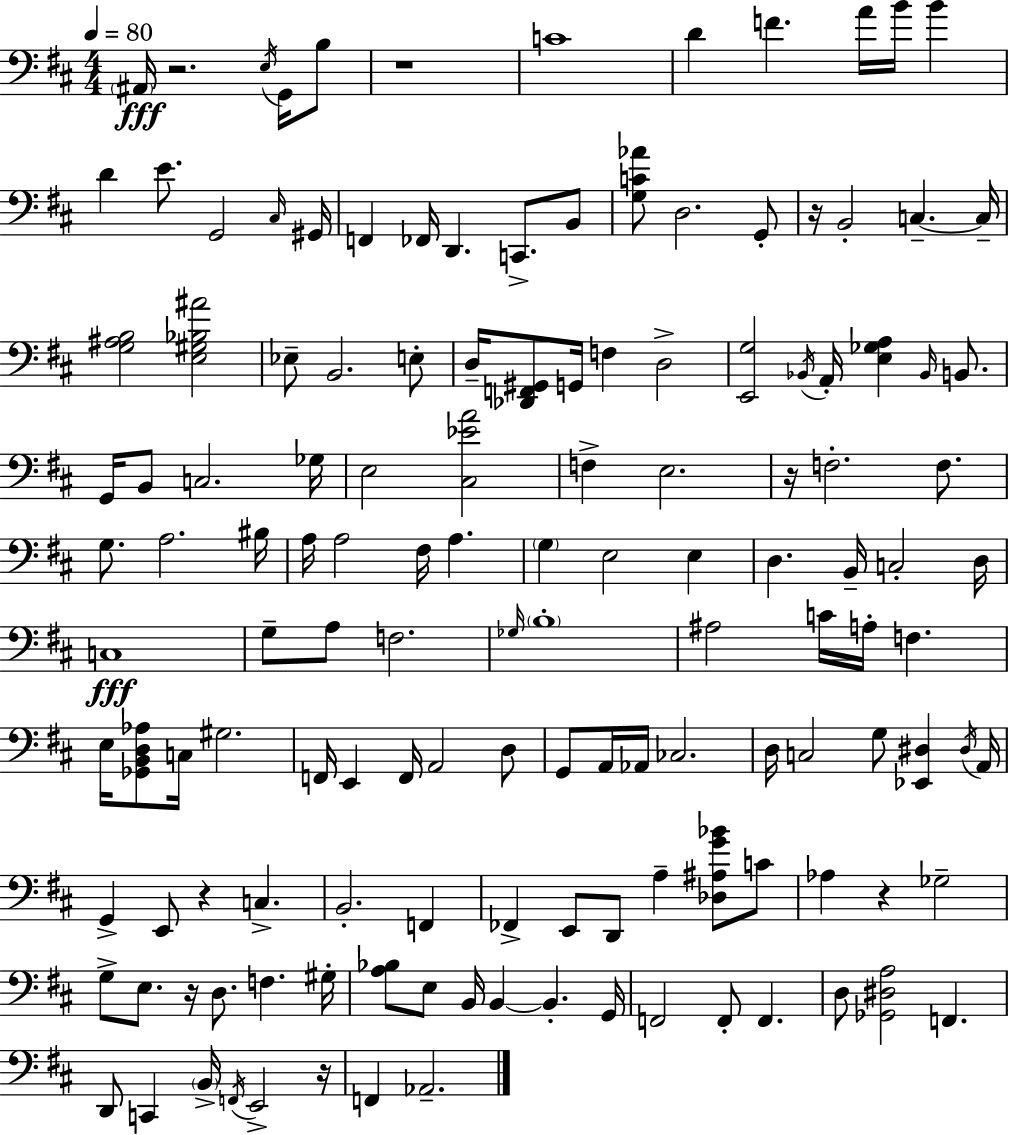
A#2/s R/h. {E3/s} G2/s B3/e R/w C4/w D4/q F4/q. A4/s B4/s B4/q D4/q E4/e. G2/h {C#3/s} G#2/s F2/q Fb2/s D2/q. C2/e. B2/e [G3,C4,Ab4]/e D3/h. G2/e R/s B2/h C3/q. C3/s [G3,A#3,B3]/h [E3,G#3,Bb3,A#4]/h Eb3/e B2/h. E3/e D3/s [Db2,F2,G#2]/e G2/s F3/q D3/h [E2,G3]/h {Bb2/s} A2/s [E3,Gb3,A3]/q {Bb2/s} B2/e. G2/s B2/e C3/h. Gb3/s E3/h [C#3,Eb4,A4]/h F3/q E3/h. R/s F3/h. F3/e. G3/e. A3/h. B#3/s A3/s A3/h F#3/s A3/q. G3/q E3/h E3/q D3/q. B2/s C3/h D3/s C3/w G3/e A3/e F3/h. {Gb3/s} B3/w A#3/h C4/s A3/s F3/q. E3/s [Gb2,B2,D3,Ab3]/e C3/s G#3/h. F2/s E2/q F2/s A2/h D3/e G2/e A2/s Ab2/s Cb3/h. D3/s C3/h G3/e [Eb2,D#3]/q {D#3/s} A2/s G2/q E2/e R/q C3/q. B2/h. F2/q Fb2/q E2/e D2/e A3/q [Db3,A#3,G4,Bb4]/e C4/e Ab3/q R/q Gb3/h G3/e E3/e. R/s D3/e. F3/q. G#3/s [A3,Bb3]/e E3/e B2/s B2/q B2/q. G2/s F2/h F2/e F2/q. D3/e [Gb2,D#3,A3]/h F2/q. D2/e C2/q B2/s {F2/s} E2/h R/s F2/q Ab2/h.